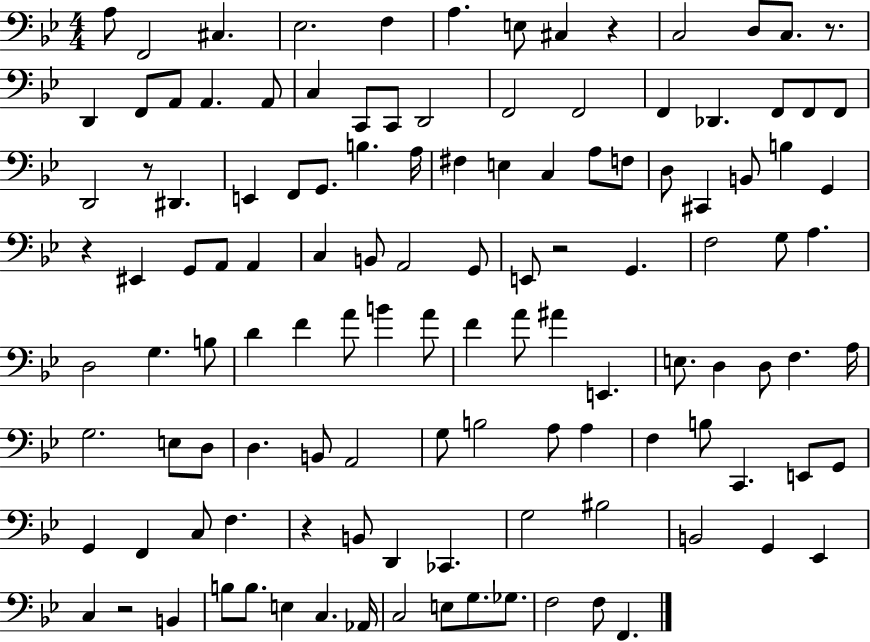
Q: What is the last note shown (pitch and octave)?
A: F2